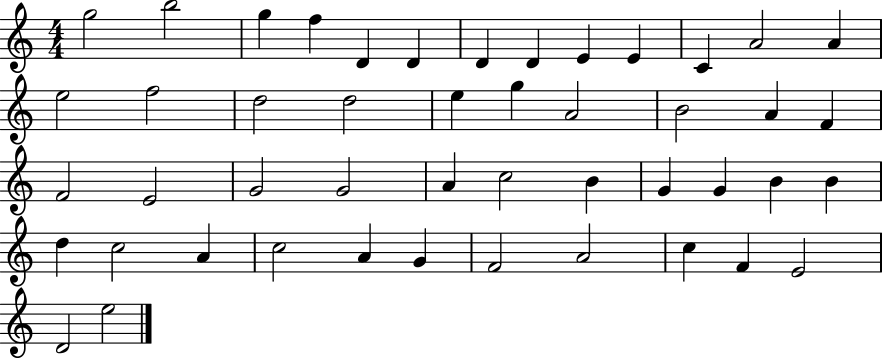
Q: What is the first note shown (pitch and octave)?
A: G5